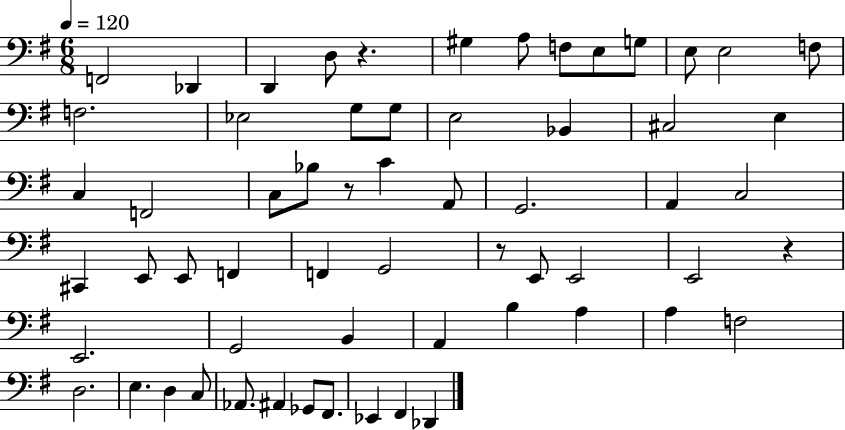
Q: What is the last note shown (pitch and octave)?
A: Db2